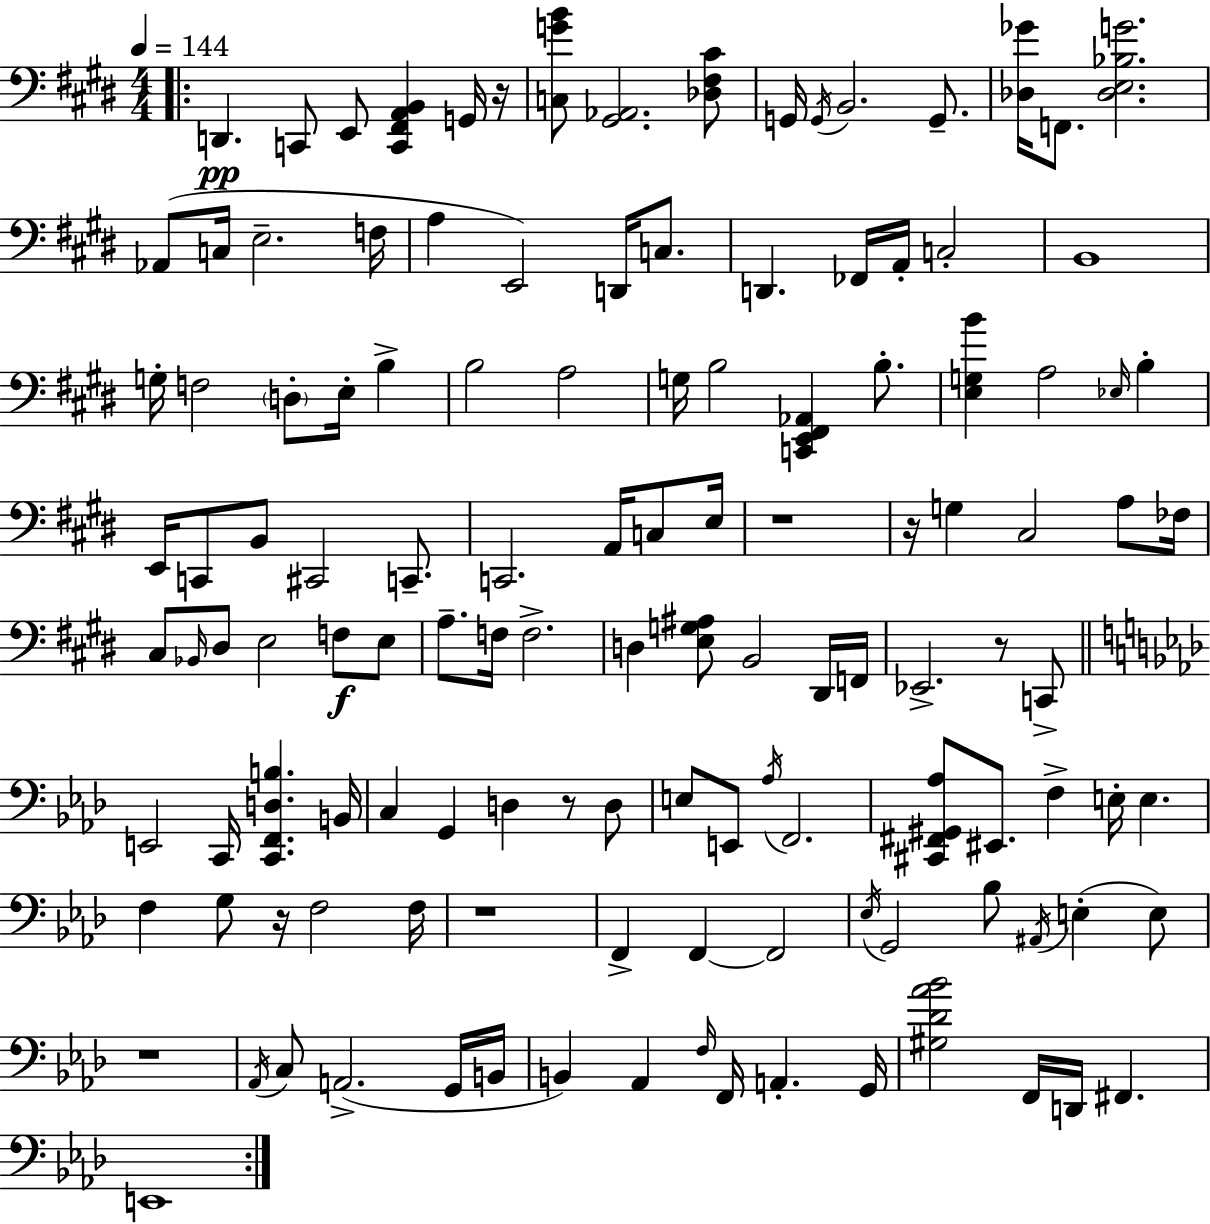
{
  \clef bass
  \numericTimeSignature
  \time 4/4
  \key e \major
  \tempo 4 = 144
  \repeat volta 2 { \bar ".|:" d,4.\pp c,8 e,8 <c, fis, a, b,>4 g,16 r16 | <c g' b'>8 <gis, aes,>2. <des fis cis'>8 | g,16 \acciaccatura { g,16 } b,2. g,8.-- | <des ges'>16 f,8. <des e bes g'>2. | \break aes,8( c16 e2.-- f16 | a4 e,2) d,16 c8. | d,4. fes,16 a,16-. c2-. | b,1 | \break g16-. f2 \parenthesize d8-. e16-. b4-> | b2 a2 | g16 b2 <c, e, fis, aes,>4 b8.-. | <e g b'>4 a2 \grace { ees16 } b4-. | \break e,16 c,8 b,8 cis,2 c,8.-- | c,2. a,16 c8 e16 | r1 | r16 g4 cis2 a8 fes16 | \break cis8 \grace { bes,16 } dis8 e2 f8\f e8 | a8.-- f16 f2.-> | d4 <e g ais>8 b,2 dis,16 f,16 | ees,2.-> r8 c,8-> | \break \bar "||" \break \key f \minor e,2 c,16 <c, f, d b>4. b,16 | c4 g,4 d4 r8 d8 | e8 e,8 \acciaccatura { aes16 } f,2. | <cis, fis, gis, aes>8 eis,8. f4-> e16-. e4. | \break f4 g8 r16 f2 f16 | r1 | f,4-> f,4~ f,2 | \acciaccatura { ees16 } g,2 bes8 \acciaccatura { ais,16 }( e4-. e8) | \break r1 | \acciaccatura { aes,16 } c8 a,2.->( g,16 b,16 | b,4) aes,4 \grace { f16 } f,16 a,4.-. g,16 | <gis des' aes' bes'>2 f,16 d,16 fis,4. | \break e,1 | }
}